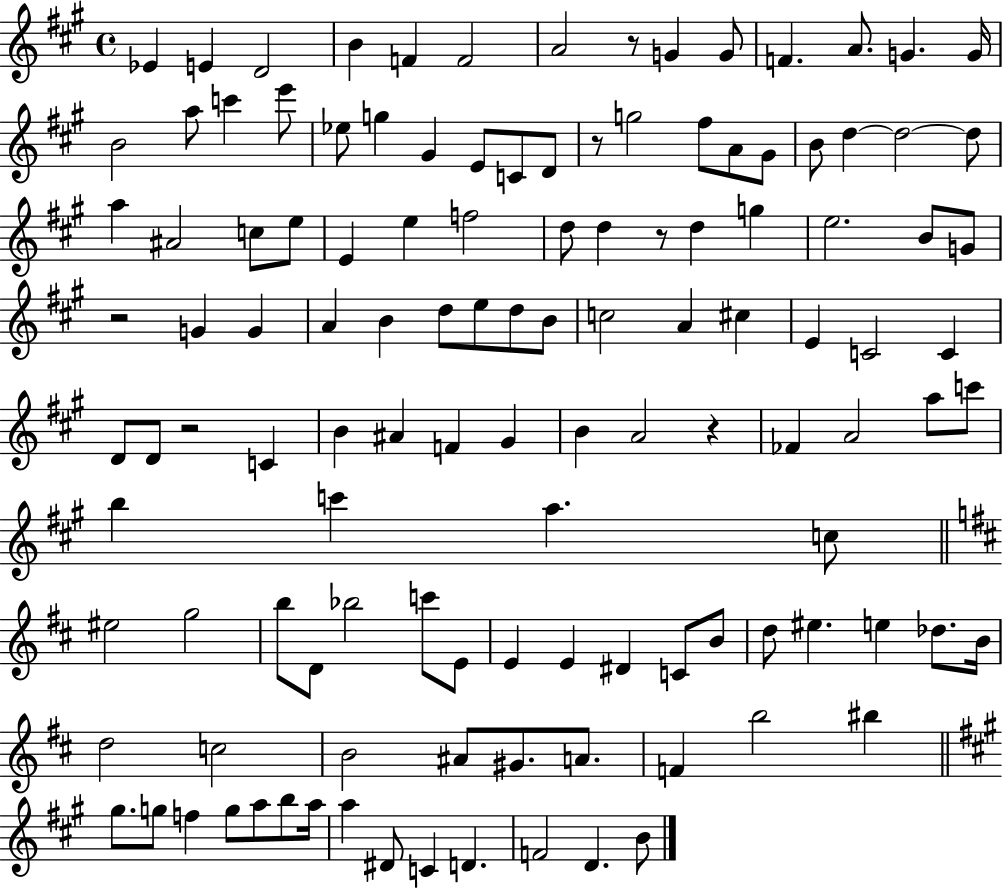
X:1
T:
M:C
L:1/8
K:A
_E2 =E2 D4 | B2 =F2 =F4 | A4 z =G2 =G | =F3 A3/2 =G3 =G/2 |
B4 a =c'2 e' | _e =g2 ^G2 =E =C D | z =g4 f A ^G | B d2- d4- d |
a2 ^A4 =c e | E2 e2 =f4 | d d2 z d2 =g2 | e6 B =G |
z4 =G2 =G2 | A2 B2 d e d B | =c4 A2 ^c2 | E2 =C4 =C2 |
D D z4 =C2 | B2 ^A2 =F2 G2 | B2 A4 z2 | _F2 A4 a =c' |
b2 =c'2 a3 =c ||
K:D
^e4 g4 | b D _b4 =c' E | E2 E2 ^D2 =C B | d ^e3 =e2 _d3/2 B/2 |
d4 =c4 | B4 ^A ^G3/2 =A3/2 | =F2 b4 ^b2 ||
K:A
g3/2 =g =f2 =g a b a/2 | a2 ^D =C2 =D3 | =F4 D3 B |]